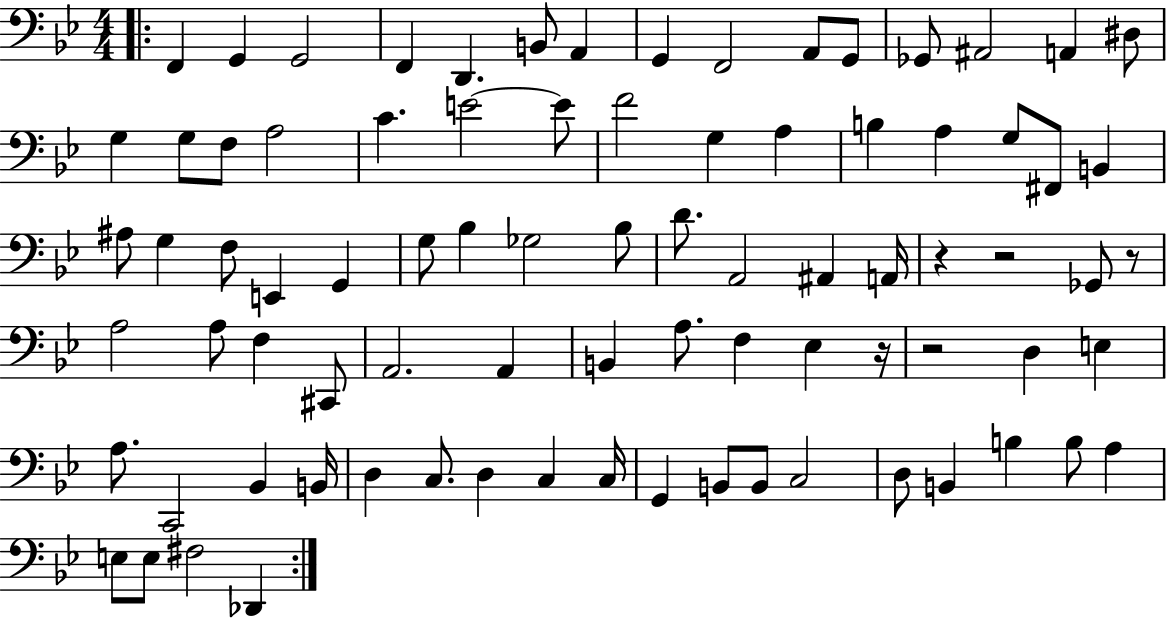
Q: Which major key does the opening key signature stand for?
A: Bb major